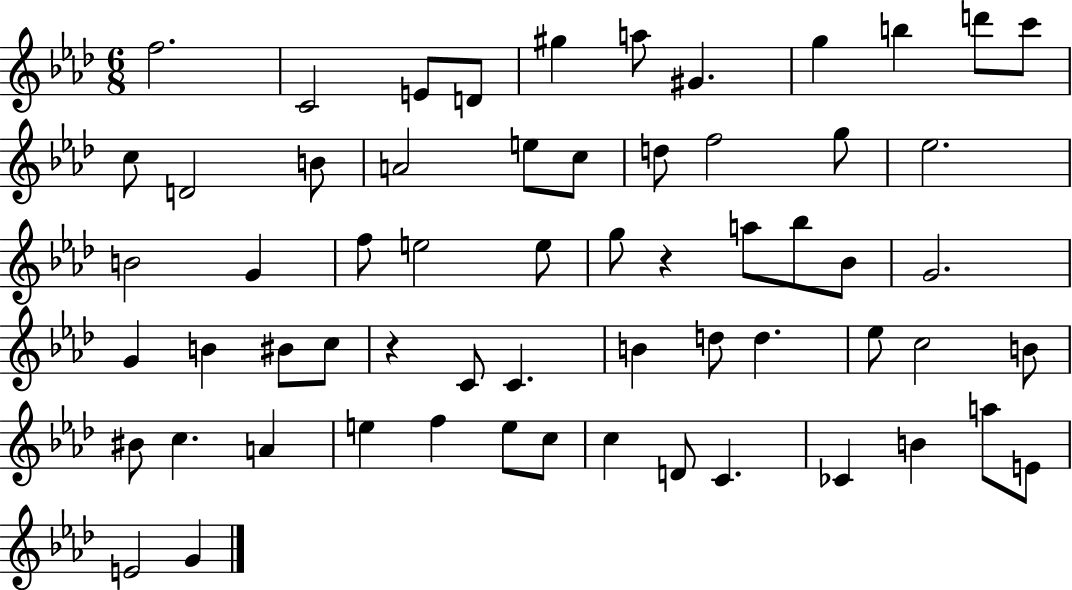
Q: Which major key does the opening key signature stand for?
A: Ab major